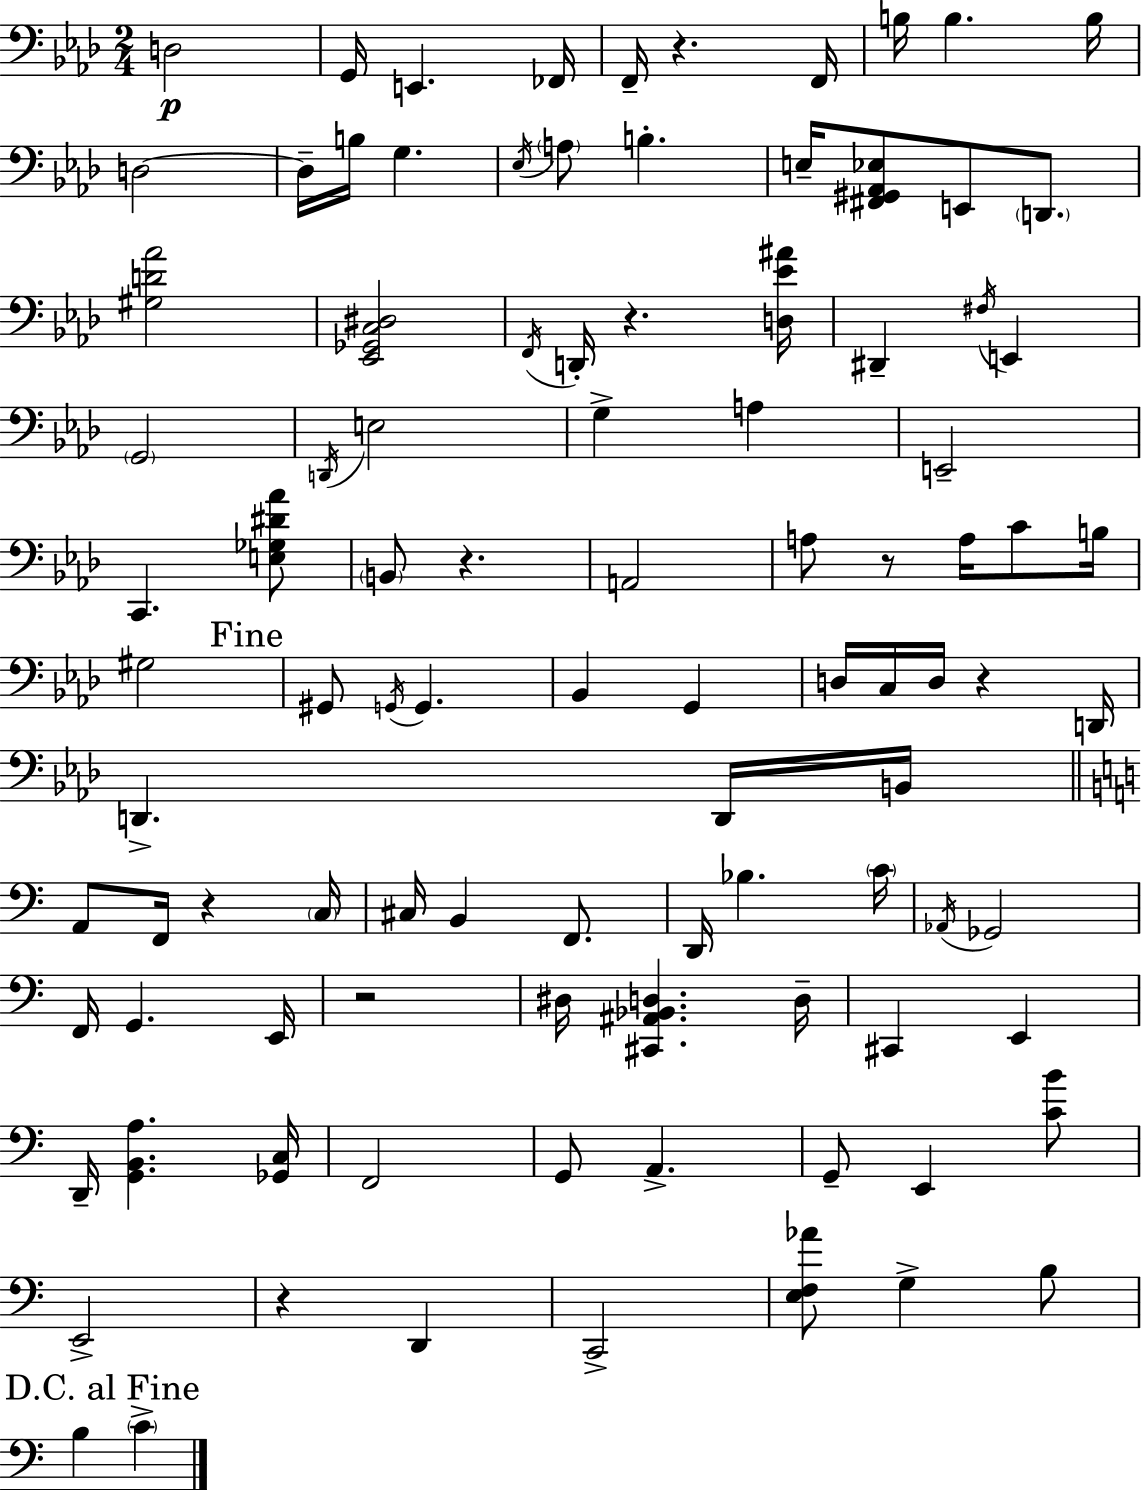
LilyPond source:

{
  \clef bass
  \numericTimeSignature
  \time 2/4
  \key aes \major
  d2\p | g,16 e,4. fes,16 | f,16-- r4. f,16 | b16 b4. b16 | \break d2~ | d16-- b16 g4. | \acciaccatura { ees16 } \parenthesize a8 b4.-. | e16-- <fis, gis, aes, ees>8 e,8 \parenthesize d,8. | \break <gis d' aes'>2 | <ees, ges, c dis>2 | \acciaccatura { f,16 } d,16-. r4. <d ees' ais'>16 | dis,4-- \acciaccatura { fis16 } e,4 | \break \parenthesize g,2 | \acciaccatura { d,16 } e2 | g4-> a4 | e,2-- | \break c,4. <e ges dis' aes'>8 | \parenthesize b,8 r4. | a,2 | a8 r8 a16 c'8 b16 | \break gis2 | \once \override Score.RehearsalMark.break-visibility = #begin-of-line-invisible \once \override Score.RehearsalMark.self-alignment-X = #RIGHT \mark "Fine" gis,8 \acciaccatura { g,16 } g,4. | bes,4 g,4 | d16 c16 d16 r4 d,16 | \break d,4.-> d,16 b,16 | \bar "||" \break \key c \major a,8 f,16 r4 \parenthesize c16 | cis16 b,4 f,8. | d,16 bes4. \parenthesize c'16 | \acciaccatura { aes,16 } ges,2 | \break f,16 g,4. e,16 | r2 | dis16 <cis, ais, bes, d>4. d16-- | cis,4 e,4 | \break d,16-- <g, b, a>4. <ges, c>16 | f,2 | g,8 a,4.-> | g,8-- e,4 <c' b'>8 | \break e,2-> | r4 d,4 | c,2-> | <e f aes'>8 g4-> b8 | \break b4 \parenthesize c'4-> | \once \override Score.RehearsalMark.break-visibility = #begin-of-line-invisible \once \override Score.RehearsalMark.self-alignment-X = #RIGHT \mark "D.C. al Fine" \bar "|."
}